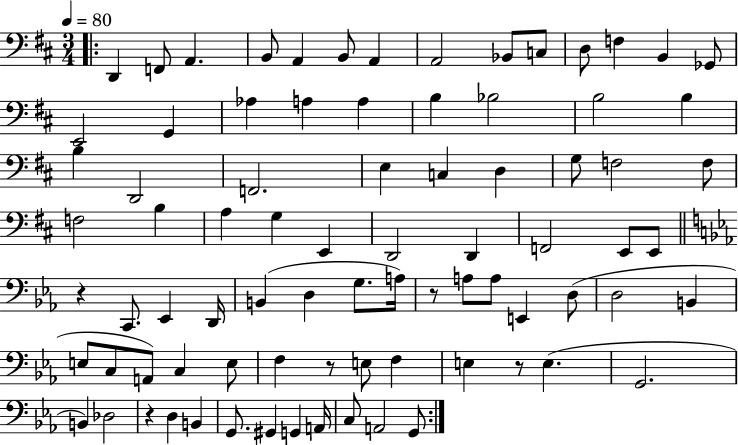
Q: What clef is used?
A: bass